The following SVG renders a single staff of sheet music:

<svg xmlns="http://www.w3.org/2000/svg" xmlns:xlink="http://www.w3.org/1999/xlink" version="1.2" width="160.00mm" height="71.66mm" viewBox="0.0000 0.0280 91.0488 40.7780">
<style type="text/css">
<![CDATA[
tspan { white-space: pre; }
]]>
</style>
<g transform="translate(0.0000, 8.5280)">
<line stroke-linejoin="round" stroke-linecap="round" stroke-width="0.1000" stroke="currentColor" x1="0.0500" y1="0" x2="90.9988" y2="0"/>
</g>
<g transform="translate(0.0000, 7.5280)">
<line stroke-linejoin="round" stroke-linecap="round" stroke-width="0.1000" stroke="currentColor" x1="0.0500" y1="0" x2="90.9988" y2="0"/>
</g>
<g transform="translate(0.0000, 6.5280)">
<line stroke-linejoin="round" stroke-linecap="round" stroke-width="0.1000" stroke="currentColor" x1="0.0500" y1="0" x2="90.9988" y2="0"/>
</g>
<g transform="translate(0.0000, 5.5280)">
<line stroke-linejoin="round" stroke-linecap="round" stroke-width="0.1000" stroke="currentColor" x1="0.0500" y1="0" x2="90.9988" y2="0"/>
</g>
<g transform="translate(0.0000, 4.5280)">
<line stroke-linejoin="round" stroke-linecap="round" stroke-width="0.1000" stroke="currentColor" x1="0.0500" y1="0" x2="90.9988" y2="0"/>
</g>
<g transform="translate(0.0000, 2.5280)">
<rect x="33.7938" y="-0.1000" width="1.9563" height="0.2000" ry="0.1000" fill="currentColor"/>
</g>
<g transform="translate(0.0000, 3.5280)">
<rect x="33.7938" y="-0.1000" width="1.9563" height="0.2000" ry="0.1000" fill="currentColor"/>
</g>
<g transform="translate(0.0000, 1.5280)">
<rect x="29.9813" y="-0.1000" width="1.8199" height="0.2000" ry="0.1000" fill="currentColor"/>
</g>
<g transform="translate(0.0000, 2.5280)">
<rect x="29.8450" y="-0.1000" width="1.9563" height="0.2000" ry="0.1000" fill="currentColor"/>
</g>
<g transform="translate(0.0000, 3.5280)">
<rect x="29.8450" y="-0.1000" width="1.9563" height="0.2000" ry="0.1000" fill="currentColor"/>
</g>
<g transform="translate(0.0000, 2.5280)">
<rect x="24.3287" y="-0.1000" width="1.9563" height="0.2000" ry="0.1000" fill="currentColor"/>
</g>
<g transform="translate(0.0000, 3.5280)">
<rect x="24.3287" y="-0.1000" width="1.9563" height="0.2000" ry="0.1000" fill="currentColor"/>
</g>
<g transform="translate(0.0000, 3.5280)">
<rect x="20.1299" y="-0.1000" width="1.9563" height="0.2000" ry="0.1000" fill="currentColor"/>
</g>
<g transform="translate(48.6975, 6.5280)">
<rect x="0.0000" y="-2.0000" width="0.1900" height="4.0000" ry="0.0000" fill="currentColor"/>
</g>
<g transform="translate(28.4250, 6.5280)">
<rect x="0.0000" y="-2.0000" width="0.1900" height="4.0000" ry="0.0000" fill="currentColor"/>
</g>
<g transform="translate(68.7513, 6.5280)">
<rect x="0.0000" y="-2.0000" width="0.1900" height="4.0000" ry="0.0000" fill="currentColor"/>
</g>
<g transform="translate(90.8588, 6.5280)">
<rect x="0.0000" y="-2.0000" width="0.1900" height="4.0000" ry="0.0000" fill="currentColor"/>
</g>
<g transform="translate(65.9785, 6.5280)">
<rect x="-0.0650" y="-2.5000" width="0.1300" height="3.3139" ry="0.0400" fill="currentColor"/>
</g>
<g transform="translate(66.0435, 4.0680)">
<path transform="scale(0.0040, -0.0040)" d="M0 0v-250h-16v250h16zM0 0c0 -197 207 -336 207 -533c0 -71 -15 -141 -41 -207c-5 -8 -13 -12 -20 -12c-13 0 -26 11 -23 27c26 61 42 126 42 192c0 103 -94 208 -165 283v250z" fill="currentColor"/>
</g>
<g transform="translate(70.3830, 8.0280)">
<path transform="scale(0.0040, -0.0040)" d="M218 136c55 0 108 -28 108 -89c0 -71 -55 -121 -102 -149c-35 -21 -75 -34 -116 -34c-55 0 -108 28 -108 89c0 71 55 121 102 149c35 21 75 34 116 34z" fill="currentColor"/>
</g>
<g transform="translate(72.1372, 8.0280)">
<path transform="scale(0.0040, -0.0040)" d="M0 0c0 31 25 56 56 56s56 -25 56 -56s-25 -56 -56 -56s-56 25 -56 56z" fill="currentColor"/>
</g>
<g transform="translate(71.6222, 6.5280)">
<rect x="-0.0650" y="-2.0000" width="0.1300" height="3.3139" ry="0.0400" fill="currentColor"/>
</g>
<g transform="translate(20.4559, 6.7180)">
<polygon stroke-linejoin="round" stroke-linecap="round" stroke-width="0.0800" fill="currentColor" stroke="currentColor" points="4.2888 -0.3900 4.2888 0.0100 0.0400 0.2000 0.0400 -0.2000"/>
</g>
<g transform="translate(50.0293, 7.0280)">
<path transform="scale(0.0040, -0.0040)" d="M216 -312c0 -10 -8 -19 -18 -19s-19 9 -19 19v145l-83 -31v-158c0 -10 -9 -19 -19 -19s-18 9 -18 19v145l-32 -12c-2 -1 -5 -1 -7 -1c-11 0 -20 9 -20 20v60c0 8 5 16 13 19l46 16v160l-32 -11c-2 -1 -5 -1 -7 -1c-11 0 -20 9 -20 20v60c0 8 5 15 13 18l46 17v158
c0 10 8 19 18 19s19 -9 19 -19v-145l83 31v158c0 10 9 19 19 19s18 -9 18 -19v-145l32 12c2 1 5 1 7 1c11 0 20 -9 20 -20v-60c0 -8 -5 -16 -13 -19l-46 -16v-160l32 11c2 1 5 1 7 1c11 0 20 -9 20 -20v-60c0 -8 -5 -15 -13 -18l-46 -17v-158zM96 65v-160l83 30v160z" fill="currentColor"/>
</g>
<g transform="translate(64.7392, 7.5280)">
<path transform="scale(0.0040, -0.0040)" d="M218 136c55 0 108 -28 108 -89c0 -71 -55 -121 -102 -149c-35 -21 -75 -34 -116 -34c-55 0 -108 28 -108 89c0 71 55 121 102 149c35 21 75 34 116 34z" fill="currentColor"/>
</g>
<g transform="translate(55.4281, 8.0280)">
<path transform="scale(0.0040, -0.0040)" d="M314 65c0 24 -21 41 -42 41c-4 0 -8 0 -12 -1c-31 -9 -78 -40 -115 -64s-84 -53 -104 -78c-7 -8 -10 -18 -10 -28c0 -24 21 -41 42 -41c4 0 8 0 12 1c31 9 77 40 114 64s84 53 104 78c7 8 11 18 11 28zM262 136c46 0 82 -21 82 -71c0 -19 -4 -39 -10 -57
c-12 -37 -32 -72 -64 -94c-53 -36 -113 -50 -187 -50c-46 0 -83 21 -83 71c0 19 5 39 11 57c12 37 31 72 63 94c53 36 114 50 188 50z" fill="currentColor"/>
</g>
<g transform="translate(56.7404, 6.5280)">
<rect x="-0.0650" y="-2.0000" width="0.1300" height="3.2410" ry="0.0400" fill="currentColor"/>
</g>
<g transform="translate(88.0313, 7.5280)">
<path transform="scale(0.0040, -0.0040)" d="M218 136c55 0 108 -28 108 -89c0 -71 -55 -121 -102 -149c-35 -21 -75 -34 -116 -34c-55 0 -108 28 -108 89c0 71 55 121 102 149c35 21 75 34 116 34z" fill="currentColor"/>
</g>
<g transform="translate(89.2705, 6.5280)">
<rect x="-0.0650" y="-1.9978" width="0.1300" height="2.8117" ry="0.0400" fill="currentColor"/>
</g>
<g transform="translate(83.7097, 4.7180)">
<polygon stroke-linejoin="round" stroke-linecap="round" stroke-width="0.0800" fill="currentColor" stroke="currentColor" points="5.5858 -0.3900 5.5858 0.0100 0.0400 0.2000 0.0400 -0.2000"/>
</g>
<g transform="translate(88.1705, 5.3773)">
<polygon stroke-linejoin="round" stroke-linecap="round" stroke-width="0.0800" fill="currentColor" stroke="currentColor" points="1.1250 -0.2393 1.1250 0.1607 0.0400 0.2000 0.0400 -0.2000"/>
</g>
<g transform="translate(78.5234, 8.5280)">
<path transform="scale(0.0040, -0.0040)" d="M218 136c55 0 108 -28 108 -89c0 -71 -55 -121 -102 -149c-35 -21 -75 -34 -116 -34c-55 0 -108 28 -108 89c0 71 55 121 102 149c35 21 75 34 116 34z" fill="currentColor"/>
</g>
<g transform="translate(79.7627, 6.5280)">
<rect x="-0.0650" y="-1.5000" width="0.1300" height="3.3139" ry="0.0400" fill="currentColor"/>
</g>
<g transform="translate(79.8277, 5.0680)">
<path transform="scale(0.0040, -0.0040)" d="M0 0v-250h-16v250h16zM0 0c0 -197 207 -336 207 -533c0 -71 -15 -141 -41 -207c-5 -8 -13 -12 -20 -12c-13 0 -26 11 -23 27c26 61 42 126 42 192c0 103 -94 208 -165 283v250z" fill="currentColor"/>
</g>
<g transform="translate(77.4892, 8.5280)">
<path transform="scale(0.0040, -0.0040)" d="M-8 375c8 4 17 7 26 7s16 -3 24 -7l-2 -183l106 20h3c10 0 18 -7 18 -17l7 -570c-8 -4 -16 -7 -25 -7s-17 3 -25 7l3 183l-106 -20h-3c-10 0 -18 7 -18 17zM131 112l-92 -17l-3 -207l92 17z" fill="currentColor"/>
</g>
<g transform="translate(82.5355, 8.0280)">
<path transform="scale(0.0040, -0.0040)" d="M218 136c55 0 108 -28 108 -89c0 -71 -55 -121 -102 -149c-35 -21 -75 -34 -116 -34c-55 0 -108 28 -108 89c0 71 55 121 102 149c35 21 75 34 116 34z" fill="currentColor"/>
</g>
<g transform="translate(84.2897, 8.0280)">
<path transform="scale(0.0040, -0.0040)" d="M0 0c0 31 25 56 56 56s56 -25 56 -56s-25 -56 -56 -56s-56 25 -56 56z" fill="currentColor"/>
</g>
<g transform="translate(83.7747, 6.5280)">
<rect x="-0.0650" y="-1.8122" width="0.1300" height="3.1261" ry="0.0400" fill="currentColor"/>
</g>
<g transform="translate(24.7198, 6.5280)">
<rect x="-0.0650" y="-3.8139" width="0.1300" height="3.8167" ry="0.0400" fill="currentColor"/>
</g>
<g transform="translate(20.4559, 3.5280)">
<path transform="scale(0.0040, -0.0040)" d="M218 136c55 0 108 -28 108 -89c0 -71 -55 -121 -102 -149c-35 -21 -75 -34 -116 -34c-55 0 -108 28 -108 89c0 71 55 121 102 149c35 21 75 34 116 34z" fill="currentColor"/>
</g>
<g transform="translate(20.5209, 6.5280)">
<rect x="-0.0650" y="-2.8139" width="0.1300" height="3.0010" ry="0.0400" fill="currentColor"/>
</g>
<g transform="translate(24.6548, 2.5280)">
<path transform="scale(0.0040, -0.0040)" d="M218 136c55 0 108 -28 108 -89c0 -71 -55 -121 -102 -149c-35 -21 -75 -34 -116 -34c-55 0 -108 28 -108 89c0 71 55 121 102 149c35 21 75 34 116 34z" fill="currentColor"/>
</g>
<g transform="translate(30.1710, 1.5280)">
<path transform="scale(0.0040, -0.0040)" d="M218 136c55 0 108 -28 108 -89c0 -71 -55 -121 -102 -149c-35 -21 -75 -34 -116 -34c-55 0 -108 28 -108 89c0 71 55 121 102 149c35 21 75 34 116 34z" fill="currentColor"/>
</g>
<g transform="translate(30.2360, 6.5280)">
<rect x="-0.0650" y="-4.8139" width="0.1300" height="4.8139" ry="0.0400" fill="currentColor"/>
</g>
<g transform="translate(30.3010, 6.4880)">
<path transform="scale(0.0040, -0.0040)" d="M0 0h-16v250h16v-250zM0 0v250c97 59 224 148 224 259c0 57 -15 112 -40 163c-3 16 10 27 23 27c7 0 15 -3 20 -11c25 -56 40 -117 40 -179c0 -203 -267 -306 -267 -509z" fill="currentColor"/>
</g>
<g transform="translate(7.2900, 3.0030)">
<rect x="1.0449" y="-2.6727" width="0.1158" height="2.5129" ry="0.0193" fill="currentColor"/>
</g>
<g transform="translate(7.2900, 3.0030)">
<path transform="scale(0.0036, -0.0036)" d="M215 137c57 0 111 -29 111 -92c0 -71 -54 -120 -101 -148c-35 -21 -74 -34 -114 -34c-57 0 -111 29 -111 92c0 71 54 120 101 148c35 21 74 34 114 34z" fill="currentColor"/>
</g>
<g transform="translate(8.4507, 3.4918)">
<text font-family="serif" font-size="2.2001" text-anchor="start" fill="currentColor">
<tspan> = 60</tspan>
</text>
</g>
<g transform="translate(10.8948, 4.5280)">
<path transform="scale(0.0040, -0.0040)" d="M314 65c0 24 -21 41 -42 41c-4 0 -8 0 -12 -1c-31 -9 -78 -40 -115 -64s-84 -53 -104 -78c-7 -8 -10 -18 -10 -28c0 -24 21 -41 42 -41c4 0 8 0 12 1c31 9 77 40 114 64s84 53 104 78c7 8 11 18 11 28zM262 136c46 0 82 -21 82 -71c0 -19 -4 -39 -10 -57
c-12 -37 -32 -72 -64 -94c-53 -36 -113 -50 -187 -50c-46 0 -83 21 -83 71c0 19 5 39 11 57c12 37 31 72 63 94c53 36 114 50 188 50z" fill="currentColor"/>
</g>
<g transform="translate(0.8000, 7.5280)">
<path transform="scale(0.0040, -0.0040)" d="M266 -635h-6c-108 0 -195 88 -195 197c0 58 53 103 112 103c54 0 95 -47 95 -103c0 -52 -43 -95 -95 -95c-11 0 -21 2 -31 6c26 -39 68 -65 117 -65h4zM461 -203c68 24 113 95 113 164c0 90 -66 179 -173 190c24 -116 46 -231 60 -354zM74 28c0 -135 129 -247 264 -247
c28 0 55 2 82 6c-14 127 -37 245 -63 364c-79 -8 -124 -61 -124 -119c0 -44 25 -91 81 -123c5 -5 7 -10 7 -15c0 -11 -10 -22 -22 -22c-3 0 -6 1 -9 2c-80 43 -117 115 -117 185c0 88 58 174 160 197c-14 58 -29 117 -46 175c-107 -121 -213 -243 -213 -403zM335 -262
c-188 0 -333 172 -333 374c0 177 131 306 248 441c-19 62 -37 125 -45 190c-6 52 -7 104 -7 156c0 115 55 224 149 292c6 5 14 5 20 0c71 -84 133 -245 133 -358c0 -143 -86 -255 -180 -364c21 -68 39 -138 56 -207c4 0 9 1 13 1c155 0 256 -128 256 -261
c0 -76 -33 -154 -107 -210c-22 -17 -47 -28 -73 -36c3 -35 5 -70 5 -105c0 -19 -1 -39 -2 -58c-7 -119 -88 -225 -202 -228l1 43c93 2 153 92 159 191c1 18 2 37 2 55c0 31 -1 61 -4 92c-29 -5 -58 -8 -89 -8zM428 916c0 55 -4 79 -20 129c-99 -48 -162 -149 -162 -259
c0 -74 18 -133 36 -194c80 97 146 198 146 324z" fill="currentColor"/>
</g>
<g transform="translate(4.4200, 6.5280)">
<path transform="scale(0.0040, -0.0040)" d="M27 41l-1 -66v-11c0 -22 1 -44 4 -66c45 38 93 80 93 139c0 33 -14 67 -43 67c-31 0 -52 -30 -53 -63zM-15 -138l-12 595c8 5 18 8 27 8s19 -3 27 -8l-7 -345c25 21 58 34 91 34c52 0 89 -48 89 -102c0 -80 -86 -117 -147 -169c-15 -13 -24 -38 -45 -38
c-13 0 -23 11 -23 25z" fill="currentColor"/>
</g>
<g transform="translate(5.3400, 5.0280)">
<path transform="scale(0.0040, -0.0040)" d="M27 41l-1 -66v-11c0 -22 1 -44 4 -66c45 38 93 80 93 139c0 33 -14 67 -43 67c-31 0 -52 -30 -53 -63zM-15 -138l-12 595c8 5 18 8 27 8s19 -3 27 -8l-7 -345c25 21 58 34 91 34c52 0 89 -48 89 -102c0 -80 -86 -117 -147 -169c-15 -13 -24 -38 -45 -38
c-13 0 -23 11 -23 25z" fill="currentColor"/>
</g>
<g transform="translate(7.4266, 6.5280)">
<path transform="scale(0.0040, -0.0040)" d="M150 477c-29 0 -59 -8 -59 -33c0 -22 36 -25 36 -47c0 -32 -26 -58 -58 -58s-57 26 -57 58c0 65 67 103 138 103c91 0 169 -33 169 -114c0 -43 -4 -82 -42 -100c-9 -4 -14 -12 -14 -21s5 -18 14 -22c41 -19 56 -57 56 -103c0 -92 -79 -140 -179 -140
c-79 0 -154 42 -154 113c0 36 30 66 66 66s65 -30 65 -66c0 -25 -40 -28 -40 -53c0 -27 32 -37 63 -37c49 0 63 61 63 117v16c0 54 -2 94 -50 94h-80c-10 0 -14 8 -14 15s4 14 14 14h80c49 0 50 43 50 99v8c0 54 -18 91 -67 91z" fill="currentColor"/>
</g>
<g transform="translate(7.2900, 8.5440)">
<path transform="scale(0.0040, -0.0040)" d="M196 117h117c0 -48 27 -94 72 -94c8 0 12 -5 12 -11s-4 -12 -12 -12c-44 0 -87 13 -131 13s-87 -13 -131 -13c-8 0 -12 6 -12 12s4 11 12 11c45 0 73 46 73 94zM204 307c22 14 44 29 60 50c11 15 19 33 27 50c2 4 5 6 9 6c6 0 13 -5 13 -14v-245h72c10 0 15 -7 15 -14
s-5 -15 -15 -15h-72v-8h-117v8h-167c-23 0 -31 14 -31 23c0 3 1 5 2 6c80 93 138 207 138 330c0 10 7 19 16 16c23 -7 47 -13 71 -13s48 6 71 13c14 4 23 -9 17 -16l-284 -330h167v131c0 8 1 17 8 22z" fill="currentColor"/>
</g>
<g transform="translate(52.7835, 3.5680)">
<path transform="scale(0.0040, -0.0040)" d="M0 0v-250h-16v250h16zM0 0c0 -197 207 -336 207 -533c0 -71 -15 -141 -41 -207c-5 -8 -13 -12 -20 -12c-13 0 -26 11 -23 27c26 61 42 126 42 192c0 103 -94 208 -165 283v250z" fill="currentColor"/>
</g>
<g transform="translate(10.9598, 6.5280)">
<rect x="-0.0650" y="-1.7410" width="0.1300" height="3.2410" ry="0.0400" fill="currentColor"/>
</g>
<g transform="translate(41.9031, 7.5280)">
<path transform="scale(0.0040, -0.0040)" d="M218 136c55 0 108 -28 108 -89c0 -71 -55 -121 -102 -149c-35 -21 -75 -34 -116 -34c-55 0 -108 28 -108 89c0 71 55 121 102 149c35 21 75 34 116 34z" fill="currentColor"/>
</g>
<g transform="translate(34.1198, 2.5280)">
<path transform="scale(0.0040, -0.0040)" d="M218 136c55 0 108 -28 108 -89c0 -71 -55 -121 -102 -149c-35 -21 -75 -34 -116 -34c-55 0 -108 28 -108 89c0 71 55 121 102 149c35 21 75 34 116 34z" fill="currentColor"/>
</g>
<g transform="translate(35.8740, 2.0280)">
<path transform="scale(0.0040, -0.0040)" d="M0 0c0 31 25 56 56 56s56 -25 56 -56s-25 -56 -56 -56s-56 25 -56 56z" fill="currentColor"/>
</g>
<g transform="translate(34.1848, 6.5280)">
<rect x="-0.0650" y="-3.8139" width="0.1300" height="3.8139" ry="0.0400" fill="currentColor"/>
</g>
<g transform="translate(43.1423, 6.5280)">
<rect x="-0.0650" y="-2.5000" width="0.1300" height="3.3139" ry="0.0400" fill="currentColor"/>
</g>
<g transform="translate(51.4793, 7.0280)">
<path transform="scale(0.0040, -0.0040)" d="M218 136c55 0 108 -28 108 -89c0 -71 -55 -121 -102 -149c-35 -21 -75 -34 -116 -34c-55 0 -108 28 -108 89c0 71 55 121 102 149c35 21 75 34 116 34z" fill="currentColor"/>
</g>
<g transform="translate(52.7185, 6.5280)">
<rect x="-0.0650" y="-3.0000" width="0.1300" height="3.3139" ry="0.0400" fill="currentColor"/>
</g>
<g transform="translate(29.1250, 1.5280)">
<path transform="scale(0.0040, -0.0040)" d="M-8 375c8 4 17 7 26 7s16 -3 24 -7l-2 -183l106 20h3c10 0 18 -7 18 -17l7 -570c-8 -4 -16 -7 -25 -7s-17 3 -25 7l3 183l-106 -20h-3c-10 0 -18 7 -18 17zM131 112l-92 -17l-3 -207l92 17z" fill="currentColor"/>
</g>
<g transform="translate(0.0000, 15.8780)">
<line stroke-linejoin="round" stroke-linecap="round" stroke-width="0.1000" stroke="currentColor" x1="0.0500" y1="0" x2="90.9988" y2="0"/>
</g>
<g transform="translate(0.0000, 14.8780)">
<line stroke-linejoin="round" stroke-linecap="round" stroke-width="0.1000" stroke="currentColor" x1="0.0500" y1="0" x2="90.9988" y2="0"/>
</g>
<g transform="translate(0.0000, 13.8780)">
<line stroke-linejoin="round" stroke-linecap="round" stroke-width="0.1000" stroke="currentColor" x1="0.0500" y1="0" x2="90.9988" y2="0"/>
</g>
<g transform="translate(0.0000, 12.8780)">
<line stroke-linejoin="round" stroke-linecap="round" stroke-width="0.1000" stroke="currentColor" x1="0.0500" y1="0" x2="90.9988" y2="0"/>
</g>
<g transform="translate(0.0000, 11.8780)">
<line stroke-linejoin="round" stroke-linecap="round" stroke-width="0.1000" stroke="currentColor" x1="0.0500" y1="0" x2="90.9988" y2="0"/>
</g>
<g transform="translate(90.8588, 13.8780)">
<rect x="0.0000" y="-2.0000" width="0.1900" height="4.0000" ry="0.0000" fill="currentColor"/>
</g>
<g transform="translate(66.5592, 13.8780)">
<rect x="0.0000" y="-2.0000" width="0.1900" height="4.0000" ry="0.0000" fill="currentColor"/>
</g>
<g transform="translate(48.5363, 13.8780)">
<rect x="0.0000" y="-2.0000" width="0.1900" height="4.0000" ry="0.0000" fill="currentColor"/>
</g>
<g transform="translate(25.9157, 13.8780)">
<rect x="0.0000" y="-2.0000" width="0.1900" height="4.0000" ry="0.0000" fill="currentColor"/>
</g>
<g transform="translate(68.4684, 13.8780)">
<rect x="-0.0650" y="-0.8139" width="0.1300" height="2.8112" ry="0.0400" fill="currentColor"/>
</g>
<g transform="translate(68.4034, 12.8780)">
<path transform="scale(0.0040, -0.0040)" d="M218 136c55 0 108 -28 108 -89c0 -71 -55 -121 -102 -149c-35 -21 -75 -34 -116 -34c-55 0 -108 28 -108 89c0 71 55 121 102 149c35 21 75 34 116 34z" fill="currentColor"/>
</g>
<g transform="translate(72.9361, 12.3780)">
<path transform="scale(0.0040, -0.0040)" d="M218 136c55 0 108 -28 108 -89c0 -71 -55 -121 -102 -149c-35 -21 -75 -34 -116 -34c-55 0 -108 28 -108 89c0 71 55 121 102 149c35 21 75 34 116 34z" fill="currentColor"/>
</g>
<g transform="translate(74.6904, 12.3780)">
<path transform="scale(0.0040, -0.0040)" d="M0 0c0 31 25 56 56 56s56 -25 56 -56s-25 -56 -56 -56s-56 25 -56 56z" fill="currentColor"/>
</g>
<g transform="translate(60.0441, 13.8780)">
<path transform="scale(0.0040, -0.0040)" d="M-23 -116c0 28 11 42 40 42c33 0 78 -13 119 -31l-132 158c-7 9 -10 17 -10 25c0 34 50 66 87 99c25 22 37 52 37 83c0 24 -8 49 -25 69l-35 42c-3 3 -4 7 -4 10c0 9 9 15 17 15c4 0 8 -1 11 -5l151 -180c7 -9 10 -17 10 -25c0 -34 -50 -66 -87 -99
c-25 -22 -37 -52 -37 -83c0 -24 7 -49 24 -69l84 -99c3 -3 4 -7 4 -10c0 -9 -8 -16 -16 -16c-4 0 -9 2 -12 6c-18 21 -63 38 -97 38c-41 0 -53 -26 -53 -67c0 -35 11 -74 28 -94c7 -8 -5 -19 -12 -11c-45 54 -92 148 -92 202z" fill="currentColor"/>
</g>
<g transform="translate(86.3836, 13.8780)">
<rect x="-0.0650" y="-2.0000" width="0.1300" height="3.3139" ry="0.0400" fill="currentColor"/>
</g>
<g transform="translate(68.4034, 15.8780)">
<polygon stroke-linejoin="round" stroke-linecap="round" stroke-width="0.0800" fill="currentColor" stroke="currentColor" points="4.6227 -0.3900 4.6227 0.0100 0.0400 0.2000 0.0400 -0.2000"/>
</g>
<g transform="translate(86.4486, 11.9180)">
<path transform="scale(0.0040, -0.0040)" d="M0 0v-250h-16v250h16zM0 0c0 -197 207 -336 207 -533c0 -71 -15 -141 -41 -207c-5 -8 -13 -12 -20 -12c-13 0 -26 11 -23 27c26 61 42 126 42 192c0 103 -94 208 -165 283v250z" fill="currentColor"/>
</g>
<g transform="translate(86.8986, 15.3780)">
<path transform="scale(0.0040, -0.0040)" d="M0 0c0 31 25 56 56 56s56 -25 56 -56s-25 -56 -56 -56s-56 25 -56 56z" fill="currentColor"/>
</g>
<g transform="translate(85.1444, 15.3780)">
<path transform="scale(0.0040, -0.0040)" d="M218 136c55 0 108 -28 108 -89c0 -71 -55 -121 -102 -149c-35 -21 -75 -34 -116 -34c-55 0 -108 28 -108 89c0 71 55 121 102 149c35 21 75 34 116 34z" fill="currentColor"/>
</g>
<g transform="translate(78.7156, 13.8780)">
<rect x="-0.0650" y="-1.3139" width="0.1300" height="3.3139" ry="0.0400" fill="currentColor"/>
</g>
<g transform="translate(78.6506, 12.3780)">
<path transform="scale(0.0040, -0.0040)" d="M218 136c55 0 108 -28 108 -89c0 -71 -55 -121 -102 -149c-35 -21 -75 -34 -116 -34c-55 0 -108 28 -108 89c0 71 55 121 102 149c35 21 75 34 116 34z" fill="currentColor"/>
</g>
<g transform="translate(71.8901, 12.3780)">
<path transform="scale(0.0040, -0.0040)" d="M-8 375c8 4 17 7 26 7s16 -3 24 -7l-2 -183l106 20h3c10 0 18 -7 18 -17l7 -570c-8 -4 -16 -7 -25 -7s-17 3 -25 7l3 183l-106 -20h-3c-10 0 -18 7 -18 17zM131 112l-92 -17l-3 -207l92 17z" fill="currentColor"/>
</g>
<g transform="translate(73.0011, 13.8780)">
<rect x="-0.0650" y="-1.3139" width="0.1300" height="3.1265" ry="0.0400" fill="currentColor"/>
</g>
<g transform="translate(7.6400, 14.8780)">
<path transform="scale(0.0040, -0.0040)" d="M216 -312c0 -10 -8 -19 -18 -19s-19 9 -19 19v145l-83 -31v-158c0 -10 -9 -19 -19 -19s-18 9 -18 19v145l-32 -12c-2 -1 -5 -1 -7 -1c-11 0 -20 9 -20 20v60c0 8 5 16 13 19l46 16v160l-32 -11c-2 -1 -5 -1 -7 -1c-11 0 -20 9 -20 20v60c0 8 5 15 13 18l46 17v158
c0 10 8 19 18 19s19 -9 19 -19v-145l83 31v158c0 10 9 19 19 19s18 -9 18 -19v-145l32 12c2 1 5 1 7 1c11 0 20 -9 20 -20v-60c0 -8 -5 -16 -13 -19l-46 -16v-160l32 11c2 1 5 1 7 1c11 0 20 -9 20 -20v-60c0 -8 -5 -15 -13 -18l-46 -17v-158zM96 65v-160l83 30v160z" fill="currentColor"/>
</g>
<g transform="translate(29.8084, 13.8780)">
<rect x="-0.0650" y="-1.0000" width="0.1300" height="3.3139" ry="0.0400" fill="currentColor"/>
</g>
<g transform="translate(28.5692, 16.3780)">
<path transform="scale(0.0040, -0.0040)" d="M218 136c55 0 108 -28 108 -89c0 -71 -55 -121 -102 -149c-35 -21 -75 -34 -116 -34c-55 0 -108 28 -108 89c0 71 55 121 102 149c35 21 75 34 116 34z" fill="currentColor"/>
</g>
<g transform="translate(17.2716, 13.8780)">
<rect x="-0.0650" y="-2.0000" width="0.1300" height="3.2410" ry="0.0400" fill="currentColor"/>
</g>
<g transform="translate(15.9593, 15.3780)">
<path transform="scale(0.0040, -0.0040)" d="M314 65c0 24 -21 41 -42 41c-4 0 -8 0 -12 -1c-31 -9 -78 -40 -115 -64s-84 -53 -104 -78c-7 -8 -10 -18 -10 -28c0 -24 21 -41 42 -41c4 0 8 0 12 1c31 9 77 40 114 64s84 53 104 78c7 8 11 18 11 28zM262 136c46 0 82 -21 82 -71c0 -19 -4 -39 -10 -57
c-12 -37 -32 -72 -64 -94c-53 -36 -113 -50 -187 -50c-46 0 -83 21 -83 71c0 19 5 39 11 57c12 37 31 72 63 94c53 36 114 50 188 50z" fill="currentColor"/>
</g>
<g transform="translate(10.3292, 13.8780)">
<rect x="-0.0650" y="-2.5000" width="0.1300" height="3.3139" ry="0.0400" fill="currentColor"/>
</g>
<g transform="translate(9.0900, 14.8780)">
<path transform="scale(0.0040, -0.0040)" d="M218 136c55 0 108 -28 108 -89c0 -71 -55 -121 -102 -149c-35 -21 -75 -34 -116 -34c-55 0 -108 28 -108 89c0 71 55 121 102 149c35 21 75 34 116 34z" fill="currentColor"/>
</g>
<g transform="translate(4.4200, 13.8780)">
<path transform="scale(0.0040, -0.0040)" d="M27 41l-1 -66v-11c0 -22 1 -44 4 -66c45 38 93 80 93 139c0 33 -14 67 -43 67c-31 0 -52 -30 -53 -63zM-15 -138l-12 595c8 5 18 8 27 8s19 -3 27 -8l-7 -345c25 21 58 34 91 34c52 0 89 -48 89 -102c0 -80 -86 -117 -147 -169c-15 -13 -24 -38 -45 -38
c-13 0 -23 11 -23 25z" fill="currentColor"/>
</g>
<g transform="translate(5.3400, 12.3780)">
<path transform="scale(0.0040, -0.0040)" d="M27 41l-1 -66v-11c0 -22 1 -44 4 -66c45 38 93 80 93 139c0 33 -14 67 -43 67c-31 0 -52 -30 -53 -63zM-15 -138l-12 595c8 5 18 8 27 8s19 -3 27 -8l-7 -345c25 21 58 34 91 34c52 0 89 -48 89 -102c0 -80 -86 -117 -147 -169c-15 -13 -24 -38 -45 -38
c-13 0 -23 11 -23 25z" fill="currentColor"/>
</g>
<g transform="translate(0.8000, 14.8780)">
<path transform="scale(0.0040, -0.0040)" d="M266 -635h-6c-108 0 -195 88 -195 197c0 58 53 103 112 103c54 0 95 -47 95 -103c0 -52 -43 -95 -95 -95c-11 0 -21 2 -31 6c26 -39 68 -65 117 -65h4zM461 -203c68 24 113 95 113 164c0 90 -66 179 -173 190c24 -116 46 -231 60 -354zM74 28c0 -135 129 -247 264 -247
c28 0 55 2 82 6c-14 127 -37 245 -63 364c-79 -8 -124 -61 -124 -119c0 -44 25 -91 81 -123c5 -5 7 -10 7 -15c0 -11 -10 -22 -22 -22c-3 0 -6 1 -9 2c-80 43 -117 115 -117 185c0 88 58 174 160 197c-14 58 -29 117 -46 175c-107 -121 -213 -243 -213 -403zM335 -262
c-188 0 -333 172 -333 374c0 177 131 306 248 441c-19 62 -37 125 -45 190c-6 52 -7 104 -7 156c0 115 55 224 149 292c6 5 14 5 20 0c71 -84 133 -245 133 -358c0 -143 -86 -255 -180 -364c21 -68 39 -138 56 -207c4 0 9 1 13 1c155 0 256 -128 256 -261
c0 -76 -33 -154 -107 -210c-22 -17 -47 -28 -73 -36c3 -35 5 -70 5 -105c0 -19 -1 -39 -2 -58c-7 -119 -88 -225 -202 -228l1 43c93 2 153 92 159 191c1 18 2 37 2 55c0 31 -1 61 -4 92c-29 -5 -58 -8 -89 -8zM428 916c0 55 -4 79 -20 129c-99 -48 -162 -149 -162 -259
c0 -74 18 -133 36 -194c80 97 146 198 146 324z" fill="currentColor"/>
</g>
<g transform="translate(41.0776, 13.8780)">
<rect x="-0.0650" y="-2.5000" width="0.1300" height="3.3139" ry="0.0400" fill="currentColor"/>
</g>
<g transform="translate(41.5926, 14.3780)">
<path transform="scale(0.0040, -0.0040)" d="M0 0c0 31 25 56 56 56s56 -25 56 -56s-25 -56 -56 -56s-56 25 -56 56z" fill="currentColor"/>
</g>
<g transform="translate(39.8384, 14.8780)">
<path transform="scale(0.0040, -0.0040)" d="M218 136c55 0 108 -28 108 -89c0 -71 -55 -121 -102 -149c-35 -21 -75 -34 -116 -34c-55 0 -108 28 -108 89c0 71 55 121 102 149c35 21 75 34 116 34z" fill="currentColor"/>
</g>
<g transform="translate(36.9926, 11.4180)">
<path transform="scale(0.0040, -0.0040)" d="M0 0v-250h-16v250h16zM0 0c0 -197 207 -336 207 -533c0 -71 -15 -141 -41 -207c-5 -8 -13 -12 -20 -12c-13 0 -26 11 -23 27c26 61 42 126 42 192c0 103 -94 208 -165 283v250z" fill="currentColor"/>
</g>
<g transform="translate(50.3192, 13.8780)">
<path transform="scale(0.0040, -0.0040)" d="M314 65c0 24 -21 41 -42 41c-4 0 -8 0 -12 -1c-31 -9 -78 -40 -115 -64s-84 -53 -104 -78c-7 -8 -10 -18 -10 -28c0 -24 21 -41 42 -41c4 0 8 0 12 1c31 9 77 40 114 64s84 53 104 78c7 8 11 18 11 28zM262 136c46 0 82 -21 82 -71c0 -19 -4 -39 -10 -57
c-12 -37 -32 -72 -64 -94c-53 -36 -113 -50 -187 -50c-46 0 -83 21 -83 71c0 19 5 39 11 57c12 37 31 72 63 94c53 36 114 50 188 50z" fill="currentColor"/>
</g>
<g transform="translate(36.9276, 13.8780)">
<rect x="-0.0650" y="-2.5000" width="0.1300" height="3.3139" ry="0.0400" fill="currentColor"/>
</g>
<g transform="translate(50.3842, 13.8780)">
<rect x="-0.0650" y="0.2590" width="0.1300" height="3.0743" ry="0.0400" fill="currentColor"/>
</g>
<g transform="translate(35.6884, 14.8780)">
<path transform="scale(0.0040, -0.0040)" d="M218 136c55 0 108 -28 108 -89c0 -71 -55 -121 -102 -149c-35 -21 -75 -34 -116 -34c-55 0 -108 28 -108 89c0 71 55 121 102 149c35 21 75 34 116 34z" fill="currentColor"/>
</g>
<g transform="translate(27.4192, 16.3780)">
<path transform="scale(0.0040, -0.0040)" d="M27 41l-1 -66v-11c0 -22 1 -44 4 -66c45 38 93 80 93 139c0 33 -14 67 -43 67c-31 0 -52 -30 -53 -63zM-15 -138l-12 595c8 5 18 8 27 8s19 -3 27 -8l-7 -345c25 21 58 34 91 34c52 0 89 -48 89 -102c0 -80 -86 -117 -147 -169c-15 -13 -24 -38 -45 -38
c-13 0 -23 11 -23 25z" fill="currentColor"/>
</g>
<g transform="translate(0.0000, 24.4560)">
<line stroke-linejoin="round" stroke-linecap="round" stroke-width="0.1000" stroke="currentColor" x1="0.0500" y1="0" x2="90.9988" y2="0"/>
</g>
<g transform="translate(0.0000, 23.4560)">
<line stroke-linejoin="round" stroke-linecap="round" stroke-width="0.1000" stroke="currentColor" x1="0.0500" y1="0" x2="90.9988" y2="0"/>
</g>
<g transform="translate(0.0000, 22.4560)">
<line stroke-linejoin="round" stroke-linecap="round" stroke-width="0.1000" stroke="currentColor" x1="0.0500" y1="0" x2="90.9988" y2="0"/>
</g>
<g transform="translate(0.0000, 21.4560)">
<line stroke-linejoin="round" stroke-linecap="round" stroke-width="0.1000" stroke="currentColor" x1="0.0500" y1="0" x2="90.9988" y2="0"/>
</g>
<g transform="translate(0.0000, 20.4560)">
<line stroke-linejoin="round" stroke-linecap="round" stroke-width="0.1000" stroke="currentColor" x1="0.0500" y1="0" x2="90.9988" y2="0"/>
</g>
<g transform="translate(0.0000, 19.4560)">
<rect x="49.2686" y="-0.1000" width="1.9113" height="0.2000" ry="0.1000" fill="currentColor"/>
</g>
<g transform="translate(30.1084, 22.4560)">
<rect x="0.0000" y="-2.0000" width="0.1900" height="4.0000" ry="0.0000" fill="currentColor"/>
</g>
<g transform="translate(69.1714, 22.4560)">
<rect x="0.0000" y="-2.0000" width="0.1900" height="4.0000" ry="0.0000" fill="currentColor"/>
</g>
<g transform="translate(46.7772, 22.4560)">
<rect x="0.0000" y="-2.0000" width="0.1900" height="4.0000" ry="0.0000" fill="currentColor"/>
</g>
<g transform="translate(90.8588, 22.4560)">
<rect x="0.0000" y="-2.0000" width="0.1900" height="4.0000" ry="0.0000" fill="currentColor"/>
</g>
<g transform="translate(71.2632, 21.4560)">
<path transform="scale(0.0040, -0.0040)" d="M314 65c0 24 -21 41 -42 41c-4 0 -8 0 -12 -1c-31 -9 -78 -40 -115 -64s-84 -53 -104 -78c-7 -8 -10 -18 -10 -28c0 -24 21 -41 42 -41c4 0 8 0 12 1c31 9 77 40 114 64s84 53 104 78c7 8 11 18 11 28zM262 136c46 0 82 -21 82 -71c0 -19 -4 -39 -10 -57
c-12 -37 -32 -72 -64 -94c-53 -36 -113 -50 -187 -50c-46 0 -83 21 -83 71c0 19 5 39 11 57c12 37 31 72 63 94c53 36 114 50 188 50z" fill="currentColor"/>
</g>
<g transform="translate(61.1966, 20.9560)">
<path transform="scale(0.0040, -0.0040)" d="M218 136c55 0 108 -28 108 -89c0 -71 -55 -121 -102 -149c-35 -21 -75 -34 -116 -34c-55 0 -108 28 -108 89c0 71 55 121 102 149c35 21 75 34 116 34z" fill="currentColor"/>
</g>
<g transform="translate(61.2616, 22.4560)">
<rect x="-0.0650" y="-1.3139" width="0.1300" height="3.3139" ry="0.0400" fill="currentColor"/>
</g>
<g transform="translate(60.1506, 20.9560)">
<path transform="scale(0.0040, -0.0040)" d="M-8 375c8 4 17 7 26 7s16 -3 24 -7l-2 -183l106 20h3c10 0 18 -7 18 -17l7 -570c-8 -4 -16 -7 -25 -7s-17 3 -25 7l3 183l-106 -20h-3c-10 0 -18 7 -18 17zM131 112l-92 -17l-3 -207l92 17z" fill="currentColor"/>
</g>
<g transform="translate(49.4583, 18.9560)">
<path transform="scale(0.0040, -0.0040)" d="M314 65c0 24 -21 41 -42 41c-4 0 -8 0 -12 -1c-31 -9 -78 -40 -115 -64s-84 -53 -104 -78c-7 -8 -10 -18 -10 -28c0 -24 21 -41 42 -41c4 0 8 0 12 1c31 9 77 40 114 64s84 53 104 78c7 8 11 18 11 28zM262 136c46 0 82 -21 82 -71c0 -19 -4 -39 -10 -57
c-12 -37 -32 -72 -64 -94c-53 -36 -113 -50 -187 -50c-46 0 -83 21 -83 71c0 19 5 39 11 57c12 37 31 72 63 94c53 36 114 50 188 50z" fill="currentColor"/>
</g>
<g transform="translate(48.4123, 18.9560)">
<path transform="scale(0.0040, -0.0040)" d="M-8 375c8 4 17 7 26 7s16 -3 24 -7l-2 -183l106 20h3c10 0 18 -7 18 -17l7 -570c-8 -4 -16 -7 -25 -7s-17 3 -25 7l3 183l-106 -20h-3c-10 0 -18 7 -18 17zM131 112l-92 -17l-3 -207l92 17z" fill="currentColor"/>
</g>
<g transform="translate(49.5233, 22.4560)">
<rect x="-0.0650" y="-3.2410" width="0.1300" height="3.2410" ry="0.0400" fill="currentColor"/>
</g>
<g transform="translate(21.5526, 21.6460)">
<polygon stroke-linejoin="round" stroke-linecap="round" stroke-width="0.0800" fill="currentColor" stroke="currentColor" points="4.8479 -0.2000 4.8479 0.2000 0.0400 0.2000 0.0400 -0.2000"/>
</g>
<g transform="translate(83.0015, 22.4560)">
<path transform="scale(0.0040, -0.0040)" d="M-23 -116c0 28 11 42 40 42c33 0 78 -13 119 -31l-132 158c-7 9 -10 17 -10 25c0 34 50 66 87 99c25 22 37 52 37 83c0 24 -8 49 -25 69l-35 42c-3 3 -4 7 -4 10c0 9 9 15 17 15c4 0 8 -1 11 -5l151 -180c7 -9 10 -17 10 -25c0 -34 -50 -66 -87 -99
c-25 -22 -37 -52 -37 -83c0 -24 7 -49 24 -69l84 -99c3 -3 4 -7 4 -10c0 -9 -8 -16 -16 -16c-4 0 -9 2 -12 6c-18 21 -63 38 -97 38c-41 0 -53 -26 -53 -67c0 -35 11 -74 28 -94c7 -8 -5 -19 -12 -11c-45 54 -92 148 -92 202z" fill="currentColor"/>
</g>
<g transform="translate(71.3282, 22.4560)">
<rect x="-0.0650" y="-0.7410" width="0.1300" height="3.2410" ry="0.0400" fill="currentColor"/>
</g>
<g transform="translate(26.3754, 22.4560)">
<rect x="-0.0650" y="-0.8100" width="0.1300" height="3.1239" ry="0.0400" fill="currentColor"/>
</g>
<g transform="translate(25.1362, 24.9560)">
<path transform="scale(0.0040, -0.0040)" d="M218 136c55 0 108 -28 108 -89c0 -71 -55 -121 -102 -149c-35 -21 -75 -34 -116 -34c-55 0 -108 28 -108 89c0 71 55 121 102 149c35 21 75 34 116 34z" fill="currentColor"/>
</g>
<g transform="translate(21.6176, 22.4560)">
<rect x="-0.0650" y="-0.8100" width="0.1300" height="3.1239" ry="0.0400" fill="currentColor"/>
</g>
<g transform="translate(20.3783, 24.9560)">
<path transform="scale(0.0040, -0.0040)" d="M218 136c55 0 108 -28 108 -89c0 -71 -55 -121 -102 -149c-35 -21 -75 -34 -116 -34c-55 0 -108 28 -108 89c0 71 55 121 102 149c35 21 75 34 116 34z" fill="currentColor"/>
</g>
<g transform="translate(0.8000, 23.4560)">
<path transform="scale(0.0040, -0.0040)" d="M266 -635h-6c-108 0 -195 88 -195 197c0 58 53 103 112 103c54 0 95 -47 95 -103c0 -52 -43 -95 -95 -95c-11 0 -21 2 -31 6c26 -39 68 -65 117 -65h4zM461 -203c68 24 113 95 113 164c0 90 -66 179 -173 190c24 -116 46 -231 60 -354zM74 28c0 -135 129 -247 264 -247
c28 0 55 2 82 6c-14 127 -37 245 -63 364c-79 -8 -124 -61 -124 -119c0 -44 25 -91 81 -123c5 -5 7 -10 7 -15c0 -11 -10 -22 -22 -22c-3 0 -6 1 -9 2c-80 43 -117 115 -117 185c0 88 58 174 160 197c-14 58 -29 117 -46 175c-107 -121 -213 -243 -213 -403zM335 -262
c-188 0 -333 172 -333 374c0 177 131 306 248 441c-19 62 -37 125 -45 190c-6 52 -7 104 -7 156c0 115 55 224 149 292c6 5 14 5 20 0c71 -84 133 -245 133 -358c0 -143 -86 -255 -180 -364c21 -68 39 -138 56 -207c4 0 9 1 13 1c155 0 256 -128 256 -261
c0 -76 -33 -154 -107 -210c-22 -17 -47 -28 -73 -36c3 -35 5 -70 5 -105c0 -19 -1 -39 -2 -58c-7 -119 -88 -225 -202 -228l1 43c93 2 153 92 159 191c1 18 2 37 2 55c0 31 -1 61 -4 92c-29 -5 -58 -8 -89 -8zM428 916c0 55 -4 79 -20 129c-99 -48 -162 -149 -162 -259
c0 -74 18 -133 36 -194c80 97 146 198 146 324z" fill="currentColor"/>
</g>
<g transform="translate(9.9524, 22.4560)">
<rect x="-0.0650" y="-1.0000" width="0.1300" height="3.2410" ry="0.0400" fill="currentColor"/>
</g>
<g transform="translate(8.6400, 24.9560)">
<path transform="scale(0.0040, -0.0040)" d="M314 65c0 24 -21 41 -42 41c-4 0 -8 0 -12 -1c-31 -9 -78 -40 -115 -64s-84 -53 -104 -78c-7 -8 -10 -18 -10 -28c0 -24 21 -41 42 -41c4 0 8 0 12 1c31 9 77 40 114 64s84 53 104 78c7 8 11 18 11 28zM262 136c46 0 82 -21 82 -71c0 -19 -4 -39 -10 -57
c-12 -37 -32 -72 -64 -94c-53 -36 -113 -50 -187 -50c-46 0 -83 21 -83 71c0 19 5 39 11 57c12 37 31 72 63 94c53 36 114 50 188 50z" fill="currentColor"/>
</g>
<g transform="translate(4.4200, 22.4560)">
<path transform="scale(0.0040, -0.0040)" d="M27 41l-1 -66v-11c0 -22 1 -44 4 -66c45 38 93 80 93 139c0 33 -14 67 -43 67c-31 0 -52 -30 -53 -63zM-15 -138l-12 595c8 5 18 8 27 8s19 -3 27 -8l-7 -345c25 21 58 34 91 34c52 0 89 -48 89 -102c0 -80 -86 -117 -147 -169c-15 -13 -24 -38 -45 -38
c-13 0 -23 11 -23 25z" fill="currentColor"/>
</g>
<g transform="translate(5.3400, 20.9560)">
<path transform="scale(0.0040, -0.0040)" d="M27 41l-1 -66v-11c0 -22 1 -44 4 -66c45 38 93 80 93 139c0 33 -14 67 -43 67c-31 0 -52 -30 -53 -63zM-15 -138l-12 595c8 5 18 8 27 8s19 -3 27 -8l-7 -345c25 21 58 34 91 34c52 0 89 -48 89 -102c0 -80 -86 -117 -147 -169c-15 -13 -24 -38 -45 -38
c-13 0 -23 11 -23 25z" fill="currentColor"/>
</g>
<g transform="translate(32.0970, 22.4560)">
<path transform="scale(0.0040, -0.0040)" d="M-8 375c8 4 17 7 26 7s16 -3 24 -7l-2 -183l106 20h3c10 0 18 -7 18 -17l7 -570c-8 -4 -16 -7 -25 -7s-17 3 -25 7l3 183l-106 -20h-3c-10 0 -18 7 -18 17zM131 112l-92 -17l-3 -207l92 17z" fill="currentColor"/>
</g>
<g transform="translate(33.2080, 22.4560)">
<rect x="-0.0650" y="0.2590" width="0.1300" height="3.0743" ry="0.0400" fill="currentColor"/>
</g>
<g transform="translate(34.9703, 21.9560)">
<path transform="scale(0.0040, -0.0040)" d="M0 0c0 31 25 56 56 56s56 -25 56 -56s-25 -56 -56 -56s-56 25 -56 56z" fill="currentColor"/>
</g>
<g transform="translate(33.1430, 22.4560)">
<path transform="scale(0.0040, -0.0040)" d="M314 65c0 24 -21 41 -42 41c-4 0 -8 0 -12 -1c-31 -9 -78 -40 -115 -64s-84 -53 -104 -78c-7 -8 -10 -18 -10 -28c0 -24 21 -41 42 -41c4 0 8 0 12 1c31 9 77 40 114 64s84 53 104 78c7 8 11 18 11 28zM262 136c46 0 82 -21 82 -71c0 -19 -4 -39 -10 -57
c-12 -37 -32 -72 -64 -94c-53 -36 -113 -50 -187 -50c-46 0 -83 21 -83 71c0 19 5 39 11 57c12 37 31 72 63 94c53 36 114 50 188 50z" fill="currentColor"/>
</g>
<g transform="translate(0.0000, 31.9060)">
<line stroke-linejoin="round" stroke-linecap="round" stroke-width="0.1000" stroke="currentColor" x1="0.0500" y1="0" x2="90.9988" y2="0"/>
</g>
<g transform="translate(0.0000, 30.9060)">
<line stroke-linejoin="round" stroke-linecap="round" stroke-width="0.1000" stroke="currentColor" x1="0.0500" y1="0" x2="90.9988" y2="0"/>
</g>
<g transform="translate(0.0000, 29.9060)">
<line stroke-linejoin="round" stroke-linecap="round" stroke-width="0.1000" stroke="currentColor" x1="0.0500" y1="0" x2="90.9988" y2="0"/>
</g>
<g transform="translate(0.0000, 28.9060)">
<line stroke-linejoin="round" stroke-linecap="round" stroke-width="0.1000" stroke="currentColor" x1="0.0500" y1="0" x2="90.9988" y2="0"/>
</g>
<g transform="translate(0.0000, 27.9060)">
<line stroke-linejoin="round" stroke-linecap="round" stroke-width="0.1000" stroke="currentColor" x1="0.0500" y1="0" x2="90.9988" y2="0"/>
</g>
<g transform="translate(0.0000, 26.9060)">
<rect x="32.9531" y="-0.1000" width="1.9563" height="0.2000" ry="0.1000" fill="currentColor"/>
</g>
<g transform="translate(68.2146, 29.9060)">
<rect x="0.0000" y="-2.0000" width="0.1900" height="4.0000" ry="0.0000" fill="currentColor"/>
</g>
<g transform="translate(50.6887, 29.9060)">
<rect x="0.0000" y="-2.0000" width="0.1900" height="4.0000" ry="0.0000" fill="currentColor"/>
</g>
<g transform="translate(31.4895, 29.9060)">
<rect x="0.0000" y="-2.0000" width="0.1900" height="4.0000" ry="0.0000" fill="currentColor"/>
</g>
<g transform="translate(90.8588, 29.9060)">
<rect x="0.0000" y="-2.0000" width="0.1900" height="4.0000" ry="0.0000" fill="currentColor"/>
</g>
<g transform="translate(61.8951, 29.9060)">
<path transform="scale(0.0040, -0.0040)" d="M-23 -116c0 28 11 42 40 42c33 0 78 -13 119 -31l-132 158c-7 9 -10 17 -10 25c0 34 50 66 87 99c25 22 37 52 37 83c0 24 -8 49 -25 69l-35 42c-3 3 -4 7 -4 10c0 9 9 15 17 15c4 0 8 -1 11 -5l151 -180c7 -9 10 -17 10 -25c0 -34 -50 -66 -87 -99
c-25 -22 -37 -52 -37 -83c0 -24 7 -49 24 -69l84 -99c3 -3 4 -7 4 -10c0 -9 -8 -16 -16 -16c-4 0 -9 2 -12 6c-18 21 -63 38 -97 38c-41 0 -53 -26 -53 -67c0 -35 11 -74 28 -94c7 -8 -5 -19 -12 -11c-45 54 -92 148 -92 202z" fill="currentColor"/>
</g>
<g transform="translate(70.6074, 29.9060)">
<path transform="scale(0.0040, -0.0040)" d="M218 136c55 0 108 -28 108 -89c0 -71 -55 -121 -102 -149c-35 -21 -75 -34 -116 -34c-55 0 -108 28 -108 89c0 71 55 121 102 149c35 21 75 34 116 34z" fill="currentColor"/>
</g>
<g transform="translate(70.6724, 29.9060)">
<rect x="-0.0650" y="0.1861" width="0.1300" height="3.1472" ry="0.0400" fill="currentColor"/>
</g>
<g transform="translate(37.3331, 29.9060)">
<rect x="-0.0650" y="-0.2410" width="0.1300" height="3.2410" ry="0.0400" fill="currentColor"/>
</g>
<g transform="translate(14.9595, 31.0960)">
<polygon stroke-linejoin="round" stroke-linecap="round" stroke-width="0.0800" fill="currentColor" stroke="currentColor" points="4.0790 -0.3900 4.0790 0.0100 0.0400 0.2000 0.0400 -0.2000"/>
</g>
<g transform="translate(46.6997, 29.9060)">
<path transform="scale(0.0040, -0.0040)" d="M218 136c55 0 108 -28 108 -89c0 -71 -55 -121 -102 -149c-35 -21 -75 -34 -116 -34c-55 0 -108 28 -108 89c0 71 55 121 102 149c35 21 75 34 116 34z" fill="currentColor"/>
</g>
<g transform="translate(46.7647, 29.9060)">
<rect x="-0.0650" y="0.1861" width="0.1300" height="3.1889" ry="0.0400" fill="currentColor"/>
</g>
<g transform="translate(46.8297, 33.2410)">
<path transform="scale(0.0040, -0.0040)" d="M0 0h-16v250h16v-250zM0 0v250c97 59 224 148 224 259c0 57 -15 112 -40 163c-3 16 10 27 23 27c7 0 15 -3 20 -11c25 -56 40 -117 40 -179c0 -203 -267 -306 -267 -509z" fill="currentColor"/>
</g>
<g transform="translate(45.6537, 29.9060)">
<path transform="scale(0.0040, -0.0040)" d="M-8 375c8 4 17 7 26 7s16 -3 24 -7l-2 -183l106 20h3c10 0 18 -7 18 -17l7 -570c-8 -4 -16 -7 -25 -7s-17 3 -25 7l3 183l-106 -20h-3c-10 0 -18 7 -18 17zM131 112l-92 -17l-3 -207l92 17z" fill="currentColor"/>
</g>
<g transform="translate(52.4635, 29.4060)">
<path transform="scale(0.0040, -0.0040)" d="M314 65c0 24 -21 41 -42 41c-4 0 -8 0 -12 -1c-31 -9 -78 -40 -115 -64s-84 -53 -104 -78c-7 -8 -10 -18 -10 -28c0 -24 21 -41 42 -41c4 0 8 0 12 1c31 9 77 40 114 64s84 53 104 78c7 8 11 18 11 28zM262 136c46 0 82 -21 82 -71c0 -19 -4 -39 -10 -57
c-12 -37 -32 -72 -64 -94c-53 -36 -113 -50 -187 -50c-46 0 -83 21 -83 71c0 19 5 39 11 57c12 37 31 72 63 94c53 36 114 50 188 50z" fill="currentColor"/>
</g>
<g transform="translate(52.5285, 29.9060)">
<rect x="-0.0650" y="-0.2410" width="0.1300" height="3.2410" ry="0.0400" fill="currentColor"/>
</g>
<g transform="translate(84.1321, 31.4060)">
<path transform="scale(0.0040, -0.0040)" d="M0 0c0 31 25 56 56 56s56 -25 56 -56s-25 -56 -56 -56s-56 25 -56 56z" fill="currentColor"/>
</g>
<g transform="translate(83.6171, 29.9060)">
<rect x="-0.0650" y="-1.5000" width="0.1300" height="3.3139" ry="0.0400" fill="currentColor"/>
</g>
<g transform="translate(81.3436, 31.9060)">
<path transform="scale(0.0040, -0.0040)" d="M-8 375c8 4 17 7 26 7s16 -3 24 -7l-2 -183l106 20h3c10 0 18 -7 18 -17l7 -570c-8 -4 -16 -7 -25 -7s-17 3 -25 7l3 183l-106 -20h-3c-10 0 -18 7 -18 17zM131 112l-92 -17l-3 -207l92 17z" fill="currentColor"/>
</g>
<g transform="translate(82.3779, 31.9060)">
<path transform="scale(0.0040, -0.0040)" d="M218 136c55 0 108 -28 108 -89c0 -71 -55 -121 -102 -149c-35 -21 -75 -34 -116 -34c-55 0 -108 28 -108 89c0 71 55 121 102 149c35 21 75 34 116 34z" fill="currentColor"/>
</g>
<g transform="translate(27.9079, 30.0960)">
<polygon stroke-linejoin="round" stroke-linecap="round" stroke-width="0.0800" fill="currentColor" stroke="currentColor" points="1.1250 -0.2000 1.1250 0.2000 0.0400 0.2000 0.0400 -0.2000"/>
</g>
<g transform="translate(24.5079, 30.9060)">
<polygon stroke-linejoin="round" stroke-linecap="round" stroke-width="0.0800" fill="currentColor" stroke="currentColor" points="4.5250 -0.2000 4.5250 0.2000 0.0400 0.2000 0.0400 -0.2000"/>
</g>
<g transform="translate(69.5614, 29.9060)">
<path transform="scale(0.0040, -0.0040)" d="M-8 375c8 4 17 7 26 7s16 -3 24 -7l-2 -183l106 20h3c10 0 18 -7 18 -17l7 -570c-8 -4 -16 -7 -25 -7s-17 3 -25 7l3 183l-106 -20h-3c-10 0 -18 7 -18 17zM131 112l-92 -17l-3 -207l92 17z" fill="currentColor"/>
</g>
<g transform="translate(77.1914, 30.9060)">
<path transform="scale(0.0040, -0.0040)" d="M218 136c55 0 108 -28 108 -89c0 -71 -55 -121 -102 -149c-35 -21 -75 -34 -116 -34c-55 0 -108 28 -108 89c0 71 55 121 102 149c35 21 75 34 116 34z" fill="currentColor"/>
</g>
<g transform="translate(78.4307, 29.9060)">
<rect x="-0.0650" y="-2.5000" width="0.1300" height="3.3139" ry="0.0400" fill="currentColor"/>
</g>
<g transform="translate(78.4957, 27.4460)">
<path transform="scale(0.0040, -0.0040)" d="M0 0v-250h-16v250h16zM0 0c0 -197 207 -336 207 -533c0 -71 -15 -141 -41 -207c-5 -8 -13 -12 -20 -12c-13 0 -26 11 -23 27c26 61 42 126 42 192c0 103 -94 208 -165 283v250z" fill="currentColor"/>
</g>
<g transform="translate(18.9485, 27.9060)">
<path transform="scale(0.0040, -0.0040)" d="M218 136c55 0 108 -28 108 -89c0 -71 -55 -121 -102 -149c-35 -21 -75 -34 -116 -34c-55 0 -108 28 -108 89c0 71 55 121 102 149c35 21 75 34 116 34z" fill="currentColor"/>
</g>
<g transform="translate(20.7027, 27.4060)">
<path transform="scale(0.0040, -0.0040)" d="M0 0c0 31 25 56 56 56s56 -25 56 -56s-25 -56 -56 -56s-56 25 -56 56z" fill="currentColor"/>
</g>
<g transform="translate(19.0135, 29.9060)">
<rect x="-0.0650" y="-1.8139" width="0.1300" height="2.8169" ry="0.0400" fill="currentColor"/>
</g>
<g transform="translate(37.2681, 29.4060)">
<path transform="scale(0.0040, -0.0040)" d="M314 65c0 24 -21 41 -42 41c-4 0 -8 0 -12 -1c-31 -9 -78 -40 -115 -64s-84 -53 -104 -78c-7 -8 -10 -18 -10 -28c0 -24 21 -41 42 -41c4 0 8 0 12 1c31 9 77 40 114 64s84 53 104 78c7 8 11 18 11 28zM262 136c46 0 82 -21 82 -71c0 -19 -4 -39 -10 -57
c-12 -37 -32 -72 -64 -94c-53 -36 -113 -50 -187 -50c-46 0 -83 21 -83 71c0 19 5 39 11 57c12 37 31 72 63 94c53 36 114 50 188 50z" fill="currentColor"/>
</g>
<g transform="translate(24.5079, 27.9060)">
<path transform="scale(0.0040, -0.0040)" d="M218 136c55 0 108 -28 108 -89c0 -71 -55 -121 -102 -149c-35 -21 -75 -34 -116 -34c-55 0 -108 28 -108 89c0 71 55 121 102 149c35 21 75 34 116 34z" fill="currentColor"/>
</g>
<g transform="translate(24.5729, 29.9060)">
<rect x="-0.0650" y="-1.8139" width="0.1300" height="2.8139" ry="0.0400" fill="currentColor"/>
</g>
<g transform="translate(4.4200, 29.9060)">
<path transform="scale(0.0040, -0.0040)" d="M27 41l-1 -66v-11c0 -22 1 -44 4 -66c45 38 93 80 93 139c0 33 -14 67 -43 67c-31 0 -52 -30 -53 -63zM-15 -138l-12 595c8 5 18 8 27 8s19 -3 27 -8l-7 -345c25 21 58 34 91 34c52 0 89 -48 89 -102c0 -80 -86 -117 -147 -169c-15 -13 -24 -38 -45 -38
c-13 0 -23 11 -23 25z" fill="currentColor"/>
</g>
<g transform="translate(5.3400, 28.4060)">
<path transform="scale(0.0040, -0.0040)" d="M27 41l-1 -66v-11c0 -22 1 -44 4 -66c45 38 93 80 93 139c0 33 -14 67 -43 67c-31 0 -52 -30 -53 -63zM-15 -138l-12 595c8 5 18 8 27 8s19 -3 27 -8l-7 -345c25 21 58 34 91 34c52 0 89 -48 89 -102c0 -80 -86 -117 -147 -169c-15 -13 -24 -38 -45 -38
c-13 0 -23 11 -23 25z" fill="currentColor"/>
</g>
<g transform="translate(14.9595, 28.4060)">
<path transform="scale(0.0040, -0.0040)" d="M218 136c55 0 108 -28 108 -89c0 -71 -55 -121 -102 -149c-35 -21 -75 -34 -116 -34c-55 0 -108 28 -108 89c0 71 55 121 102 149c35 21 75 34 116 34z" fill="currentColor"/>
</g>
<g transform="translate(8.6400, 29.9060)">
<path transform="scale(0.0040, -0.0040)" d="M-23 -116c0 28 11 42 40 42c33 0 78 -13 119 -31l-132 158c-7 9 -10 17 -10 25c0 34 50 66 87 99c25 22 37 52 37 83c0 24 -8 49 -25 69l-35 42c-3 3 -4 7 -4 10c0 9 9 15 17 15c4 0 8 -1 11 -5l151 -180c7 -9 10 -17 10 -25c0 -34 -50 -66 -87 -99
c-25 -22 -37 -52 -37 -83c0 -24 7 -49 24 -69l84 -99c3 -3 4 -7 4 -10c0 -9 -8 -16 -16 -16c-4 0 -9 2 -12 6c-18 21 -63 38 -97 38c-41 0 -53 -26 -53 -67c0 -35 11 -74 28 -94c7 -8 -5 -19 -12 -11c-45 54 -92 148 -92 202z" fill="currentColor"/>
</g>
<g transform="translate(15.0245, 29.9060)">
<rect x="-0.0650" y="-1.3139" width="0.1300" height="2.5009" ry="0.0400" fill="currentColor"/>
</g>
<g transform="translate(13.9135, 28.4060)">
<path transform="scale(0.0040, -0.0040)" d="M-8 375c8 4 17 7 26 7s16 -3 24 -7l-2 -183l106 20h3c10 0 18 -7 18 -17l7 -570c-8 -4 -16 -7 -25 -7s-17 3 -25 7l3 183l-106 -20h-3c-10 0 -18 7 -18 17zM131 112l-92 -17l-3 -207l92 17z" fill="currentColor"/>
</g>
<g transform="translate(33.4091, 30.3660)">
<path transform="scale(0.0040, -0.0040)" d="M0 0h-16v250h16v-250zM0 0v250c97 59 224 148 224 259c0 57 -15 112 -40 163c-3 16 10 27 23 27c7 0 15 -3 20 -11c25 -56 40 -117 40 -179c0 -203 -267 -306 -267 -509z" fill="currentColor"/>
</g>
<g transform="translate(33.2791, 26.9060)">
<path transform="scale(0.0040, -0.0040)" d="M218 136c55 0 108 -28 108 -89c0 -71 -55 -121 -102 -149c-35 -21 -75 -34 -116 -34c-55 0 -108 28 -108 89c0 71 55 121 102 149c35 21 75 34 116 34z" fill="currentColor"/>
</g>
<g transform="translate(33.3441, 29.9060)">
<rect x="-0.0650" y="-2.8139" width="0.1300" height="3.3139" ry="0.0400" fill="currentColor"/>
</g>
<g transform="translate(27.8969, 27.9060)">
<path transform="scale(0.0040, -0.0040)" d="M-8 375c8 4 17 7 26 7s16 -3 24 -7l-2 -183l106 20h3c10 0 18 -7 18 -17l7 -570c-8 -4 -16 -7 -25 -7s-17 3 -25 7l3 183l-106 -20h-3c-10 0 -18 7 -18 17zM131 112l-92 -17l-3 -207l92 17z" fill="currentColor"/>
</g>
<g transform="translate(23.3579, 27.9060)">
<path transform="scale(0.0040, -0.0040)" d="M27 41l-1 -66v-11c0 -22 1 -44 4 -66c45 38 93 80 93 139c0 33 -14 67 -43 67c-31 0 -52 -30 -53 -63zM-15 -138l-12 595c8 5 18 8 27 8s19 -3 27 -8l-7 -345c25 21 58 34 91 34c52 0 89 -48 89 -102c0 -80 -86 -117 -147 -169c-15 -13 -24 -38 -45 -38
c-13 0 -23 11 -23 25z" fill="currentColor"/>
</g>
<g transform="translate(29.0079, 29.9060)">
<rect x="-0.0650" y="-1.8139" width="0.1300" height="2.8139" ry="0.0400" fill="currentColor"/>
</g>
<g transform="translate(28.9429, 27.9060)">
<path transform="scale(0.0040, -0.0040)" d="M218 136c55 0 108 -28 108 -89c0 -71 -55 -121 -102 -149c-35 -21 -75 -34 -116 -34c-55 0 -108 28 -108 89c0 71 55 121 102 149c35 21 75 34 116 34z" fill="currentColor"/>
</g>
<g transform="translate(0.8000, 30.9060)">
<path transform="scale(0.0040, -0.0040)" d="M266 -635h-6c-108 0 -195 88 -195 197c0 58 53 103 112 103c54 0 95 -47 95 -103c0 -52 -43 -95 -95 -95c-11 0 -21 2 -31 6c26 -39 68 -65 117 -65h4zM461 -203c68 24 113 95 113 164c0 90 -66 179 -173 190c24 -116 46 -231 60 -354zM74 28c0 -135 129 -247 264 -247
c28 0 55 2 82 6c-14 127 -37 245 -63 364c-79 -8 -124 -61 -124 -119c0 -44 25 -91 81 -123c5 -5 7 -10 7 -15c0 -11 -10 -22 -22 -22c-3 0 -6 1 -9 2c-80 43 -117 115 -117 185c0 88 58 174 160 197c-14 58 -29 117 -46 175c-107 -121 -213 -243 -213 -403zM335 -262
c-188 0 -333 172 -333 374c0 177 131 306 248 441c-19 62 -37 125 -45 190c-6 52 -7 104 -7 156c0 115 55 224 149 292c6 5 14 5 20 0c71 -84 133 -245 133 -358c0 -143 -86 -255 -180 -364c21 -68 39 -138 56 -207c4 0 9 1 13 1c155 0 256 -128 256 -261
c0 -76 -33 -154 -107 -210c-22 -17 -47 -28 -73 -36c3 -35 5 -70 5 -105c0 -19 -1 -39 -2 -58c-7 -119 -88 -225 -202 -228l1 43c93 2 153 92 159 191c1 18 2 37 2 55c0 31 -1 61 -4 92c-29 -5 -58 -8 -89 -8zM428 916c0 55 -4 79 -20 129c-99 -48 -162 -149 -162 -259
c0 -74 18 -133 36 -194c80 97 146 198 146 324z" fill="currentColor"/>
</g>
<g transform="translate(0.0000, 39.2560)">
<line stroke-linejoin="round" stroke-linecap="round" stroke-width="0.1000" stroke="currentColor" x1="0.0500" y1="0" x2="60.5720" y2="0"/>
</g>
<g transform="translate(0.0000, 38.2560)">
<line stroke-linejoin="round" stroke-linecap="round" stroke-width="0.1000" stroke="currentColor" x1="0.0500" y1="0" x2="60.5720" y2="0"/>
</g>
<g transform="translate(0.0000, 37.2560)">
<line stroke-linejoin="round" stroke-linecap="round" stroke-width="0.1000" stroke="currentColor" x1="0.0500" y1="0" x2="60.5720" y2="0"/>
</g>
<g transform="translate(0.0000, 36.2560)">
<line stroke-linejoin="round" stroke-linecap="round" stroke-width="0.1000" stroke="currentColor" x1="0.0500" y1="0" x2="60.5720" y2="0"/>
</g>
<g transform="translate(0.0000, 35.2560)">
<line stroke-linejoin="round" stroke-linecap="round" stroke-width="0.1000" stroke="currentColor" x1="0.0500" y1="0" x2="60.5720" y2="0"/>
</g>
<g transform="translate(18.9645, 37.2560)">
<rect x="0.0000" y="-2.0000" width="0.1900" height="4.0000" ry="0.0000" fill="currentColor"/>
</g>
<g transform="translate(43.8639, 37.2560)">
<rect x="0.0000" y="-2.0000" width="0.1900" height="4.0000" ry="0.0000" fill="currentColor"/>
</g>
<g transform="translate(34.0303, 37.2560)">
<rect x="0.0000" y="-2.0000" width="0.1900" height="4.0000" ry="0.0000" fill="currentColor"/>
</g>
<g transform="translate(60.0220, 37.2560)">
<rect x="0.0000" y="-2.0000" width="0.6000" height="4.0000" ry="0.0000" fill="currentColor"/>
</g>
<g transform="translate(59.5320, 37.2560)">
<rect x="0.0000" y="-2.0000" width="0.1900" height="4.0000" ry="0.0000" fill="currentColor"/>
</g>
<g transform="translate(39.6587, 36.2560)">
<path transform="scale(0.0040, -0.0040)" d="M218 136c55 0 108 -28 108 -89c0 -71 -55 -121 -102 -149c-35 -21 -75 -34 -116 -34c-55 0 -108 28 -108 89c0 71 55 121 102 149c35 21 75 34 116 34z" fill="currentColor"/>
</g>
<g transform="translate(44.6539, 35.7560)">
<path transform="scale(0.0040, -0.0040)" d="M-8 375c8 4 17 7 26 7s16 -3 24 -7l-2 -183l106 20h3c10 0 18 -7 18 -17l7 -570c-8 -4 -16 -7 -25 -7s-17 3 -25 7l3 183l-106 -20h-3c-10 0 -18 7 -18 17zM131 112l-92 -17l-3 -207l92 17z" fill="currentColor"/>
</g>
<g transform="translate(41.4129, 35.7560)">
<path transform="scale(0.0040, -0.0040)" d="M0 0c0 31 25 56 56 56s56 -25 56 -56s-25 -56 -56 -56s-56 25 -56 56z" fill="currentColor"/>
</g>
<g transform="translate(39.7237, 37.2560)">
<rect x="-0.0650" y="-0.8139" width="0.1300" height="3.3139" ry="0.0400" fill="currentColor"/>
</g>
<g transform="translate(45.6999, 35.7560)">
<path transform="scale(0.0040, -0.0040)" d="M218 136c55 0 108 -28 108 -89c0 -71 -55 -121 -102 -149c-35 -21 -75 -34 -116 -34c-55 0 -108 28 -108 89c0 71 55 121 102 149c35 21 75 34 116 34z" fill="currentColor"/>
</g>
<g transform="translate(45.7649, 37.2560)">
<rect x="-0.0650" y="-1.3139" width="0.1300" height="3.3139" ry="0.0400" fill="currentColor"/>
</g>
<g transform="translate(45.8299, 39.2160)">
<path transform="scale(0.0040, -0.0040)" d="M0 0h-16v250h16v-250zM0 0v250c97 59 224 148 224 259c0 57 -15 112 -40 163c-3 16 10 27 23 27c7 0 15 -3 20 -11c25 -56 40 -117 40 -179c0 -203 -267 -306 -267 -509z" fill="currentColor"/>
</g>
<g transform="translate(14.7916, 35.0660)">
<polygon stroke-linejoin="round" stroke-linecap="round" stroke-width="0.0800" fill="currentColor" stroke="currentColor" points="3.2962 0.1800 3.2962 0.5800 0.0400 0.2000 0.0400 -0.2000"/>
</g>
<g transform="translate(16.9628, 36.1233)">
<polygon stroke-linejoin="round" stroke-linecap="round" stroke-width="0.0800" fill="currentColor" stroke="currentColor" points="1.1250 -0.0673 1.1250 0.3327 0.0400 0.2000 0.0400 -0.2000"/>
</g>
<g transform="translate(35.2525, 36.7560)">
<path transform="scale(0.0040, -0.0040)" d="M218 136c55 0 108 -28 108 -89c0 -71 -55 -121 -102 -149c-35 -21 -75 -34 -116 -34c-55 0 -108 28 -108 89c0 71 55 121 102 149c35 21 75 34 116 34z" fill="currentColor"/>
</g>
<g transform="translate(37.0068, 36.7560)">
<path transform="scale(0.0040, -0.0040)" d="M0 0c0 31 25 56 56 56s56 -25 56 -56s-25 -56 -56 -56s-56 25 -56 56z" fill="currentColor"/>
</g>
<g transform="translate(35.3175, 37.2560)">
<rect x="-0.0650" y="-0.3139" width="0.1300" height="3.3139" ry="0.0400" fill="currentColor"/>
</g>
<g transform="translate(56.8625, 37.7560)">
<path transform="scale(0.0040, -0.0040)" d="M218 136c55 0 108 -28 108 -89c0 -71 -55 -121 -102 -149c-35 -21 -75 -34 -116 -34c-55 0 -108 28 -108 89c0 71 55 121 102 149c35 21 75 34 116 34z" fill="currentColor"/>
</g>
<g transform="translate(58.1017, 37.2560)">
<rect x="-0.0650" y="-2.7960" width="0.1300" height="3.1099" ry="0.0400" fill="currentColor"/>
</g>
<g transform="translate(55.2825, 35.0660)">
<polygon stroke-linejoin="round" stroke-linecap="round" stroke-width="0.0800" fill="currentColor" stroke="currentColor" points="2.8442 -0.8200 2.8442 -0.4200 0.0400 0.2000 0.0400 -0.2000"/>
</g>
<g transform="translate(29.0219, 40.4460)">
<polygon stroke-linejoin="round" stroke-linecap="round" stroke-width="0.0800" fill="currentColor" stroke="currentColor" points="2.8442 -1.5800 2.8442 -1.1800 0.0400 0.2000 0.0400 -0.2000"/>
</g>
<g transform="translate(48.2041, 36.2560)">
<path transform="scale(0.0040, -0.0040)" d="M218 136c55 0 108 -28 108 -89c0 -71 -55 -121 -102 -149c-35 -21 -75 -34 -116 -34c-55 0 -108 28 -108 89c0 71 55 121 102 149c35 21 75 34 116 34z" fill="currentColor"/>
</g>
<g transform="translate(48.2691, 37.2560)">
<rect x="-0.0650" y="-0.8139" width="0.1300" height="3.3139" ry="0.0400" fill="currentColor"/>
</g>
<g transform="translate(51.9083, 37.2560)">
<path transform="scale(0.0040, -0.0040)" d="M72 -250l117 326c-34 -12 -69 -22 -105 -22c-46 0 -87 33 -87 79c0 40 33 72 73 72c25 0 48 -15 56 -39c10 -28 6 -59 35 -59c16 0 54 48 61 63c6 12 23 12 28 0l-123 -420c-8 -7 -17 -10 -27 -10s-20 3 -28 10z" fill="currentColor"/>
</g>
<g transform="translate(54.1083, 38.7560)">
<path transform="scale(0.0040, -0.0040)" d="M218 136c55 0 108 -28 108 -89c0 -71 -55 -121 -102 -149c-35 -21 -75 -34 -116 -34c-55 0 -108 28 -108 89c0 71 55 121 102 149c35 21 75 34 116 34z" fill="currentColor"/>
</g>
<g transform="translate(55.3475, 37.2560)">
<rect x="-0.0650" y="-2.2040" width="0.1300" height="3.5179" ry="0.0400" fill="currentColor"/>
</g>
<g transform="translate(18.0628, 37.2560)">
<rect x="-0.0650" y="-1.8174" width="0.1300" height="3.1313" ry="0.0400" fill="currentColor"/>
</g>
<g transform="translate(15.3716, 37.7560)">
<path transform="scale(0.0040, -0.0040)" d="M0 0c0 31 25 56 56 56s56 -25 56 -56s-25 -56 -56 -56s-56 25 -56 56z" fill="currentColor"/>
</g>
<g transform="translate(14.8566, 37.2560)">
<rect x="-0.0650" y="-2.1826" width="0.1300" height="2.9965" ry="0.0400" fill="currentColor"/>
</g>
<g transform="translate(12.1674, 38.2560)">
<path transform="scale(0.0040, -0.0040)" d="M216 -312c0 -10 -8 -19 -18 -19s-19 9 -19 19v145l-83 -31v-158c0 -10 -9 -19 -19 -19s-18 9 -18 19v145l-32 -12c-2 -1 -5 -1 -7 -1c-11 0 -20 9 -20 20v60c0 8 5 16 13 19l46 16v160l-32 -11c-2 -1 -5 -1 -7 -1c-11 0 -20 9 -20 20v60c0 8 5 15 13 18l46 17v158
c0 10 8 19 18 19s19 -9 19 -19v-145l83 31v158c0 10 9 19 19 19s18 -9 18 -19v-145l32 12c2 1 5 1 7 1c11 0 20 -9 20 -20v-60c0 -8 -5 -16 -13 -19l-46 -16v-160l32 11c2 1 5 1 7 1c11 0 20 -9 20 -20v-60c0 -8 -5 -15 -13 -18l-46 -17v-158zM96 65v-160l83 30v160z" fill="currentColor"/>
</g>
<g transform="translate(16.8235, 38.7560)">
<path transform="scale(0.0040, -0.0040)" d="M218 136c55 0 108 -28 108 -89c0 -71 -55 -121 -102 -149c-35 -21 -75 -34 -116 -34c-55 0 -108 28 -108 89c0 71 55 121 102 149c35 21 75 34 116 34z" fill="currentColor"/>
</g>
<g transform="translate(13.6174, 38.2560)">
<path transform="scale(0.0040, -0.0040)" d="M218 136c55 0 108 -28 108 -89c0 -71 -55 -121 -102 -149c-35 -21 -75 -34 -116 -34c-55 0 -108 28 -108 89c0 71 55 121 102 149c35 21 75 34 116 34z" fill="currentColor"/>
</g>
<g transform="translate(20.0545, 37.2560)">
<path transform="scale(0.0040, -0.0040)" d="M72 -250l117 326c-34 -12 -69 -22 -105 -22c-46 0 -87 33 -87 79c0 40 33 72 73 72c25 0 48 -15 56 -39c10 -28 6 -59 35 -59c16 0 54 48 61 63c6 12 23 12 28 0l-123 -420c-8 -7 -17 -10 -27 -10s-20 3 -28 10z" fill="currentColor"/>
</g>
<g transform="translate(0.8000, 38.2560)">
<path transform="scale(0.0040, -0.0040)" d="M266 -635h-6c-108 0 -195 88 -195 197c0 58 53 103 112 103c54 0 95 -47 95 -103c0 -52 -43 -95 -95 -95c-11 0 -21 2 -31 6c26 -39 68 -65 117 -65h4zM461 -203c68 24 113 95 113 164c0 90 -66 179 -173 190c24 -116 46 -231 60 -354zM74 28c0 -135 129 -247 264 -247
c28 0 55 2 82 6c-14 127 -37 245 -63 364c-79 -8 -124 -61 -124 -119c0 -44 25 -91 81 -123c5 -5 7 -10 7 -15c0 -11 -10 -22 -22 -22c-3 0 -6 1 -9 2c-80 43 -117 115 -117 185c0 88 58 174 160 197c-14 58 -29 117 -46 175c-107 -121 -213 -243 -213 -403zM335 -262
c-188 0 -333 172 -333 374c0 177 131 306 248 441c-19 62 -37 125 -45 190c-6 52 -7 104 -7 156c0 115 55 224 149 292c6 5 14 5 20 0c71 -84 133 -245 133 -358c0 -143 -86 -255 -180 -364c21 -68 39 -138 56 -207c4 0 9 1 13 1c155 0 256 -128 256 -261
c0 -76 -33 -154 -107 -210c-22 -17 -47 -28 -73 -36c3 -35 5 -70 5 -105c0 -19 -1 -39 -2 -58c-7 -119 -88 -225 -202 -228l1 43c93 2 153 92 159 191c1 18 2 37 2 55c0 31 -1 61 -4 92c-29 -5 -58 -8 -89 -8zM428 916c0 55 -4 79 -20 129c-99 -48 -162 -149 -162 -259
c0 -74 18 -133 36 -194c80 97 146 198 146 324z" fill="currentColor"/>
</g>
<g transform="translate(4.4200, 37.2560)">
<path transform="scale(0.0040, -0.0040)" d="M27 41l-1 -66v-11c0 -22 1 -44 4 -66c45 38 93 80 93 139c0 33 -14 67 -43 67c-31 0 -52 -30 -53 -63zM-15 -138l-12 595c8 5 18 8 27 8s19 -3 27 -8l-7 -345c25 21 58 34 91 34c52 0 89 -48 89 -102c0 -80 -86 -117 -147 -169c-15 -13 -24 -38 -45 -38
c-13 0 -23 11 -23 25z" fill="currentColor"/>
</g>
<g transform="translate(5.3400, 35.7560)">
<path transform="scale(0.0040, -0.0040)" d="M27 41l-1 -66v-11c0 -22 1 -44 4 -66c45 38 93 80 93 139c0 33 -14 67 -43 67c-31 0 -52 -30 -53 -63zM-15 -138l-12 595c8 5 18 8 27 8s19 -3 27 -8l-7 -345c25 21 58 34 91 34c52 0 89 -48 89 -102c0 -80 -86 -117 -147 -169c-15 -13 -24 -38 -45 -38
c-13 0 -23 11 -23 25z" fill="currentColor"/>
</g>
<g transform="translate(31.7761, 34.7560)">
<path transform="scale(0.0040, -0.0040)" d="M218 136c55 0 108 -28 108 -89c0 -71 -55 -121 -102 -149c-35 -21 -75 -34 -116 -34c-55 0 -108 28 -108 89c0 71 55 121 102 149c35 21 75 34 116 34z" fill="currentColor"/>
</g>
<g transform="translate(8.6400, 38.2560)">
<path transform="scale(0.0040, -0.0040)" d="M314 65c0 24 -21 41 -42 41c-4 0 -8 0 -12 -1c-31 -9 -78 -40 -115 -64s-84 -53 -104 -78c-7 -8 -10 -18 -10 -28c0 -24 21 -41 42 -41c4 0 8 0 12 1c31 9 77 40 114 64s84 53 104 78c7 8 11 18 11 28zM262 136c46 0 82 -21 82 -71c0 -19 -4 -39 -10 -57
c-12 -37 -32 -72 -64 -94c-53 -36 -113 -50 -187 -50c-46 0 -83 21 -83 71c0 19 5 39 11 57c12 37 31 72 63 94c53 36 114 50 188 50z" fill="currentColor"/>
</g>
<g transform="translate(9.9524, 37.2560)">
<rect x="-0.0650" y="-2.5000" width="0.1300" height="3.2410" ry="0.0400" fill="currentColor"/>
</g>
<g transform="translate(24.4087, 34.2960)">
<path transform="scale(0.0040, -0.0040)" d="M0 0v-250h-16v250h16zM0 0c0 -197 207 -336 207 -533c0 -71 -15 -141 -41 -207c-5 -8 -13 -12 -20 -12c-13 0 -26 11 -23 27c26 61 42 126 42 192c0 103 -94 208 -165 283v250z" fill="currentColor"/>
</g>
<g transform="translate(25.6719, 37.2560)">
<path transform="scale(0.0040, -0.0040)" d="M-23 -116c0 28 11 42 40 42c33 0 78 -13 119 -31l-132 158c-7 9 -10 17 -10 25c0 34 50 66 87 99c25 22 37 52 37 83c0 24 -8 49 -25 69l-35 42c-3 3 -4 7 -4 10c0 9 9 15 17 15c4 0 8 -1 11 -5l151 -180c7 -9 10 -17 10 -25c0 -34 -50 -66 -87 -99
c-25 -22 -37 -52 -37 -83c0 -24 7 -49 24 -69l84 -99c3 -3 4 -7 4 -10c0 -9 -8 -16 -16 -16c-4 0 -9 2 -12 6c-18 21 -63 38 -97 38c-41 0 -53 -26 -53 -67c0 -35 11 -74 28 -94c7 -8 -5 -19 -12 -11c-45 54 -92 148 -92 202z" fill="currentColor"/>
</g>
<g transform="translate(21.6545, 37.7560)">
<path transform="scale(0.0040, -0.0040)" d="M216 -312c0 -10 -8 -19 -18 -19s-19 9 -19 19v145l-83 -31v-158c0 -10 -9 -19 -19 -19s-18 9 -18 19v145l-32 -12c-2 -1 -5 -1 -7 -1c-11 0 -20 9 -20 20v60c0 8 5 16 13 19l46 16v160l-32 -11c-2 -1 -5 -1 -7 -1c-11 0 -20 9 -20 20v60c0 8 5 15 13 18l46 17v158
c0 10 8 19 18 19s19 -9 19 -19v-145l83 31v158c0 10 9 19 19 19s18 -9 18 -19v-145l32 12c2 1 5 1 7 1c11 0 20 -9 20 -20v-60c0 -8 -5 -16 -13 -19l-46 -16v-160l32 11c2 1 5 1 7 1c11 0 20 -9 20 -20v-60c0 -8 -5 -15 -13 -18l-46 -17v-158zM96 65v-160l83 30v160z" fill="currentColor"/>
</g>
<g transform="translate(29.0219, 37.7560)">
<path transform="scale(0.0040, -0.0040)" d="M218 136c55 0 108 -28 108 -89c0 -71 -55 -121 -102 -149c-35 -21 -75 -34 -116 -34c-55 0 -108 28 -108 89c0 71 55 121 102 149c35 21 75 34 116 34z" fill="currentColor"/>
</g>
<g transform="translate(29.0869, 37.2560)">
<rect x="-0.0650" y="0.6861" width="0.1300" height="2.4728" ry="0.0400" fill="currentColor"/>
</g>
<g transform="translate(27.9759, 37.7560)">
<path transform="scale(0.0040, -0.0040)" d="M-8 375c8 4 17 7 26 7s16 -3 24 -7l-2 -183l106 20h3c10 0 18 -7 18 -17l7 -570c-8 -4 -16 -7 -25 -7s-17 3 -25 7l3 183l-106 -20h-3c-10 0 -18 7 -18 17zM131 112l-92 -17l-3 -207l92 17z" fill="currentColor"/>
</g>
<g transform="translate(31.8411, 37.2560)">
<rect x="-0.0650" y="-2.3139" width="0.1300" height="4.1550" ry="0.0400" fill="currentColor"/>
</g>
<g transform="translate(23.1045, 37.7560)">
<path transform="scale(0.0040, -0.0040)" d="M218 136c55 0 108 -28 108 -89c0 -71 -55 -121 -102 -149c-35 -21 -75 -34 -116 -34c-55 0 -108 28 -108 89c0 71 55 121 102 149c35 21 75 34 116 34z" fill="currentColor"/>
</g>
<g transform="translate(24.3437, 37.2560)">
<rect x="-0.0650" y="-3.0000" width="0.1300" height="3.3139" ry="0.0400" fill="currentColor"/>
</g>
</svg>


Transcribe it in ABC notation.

X:1
T:
M:3/4
L:1/8
Q:1/4=60
K:Bb
f4 a c' | =e' c'3 G2 | ^A F4 G | F3 =E F3/2 G/2 |
^G2 F4 | _D2 G G3 | B4 z2 | d =e3/2 =e2 F3/2 |
D4 D D | =B6 | =b4 =e2 | d4 z2 |
z2 =e f3/2 _f =f/2 | a c4 =B | c4 z2 | =B2 G =E3 |
G4 ^G3/2 F/2 | z ^A z2 =A g | c3 d3 | =e d2 z F A |]